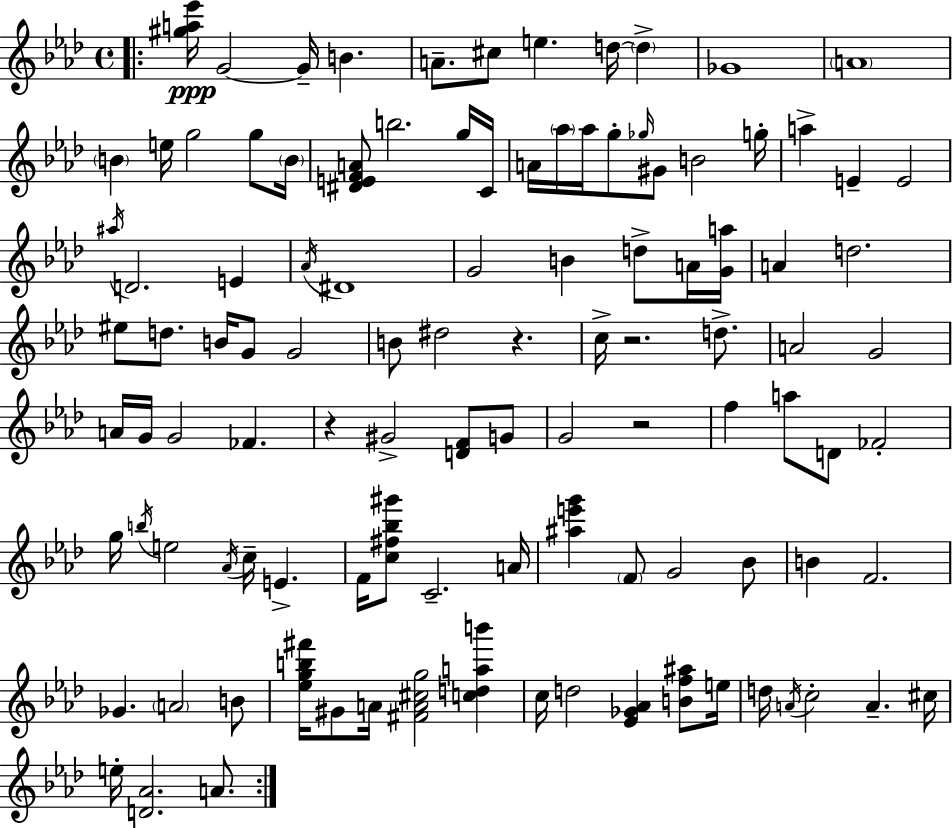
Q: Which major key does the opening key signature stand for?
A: Ab major